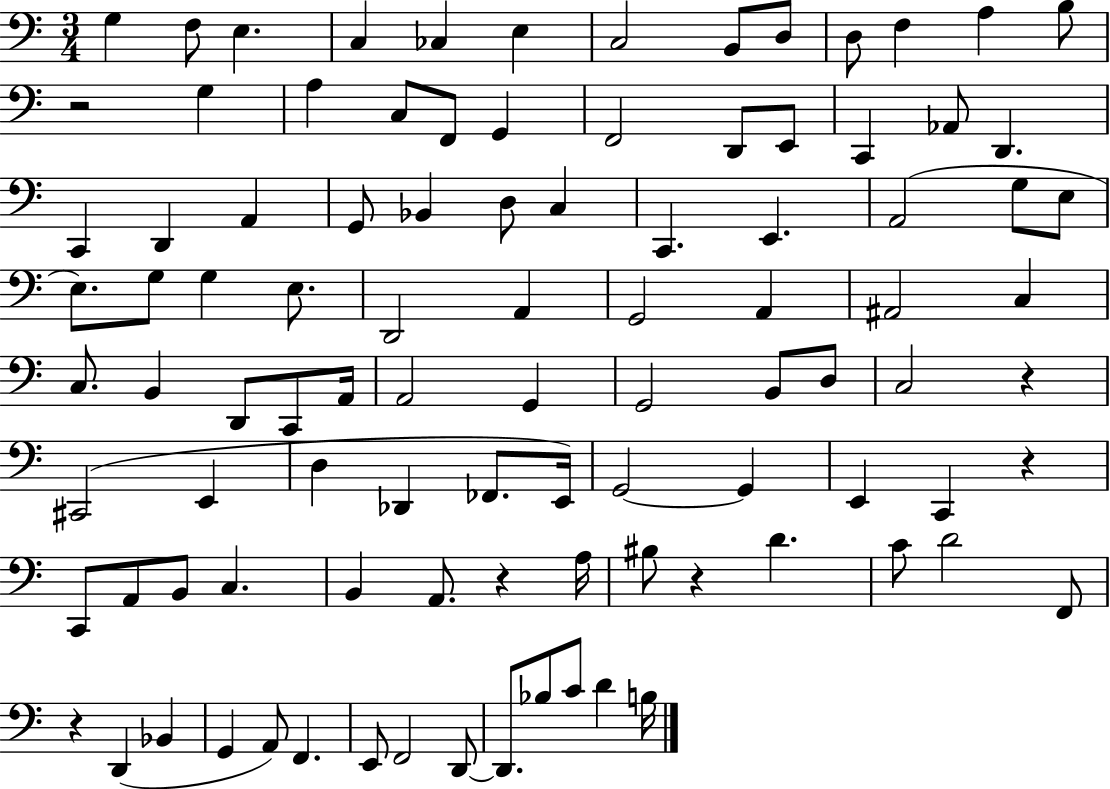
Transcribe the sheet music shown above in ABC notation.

X:1
T:
M:3/4
L:1/8
K:C clef=bass
G,2 F, E,3 | C,2 _C,2 E,2 | C,4 B,, D, | D, F,2 A,2 B, |
z4 G,2 | A,2 C, F,, G,,2 | F,,4 D,, E,, | C,,2 _A,, D,,3 |
C,,2 D,,2 A,,2 | G,, _B,,2 D, C,2 | C,,3 E,,3 | (A,,4 G, E, |
E,3/2) G, G,2 E,3/2 | D,,4 A,,2 | G,,4 A,,2 | ^A,,4 C,2 |
C,3/2 B,,2 D,, C,, A,,/2 | A,,4 G,,2 | G,,4 B,, D, | C,4 z2 |
(^C,,4 E,,2 | D,2 _D,,2 _F,,3/2 E,,/2) | G,,4- G,,2 | E,,2 C,,2 z2 |
C,, A,, B,, C,3 | B,,2 A,,3/2 z2 A,/2 | ^B, z2 D3 | C D4 F,, |
z2 (D,,2 _B,,2 | G,,2 A,,) F,,3 | E,, F,,4 D,,- | D,,3/2 _B, C D2 =B,/2 |]